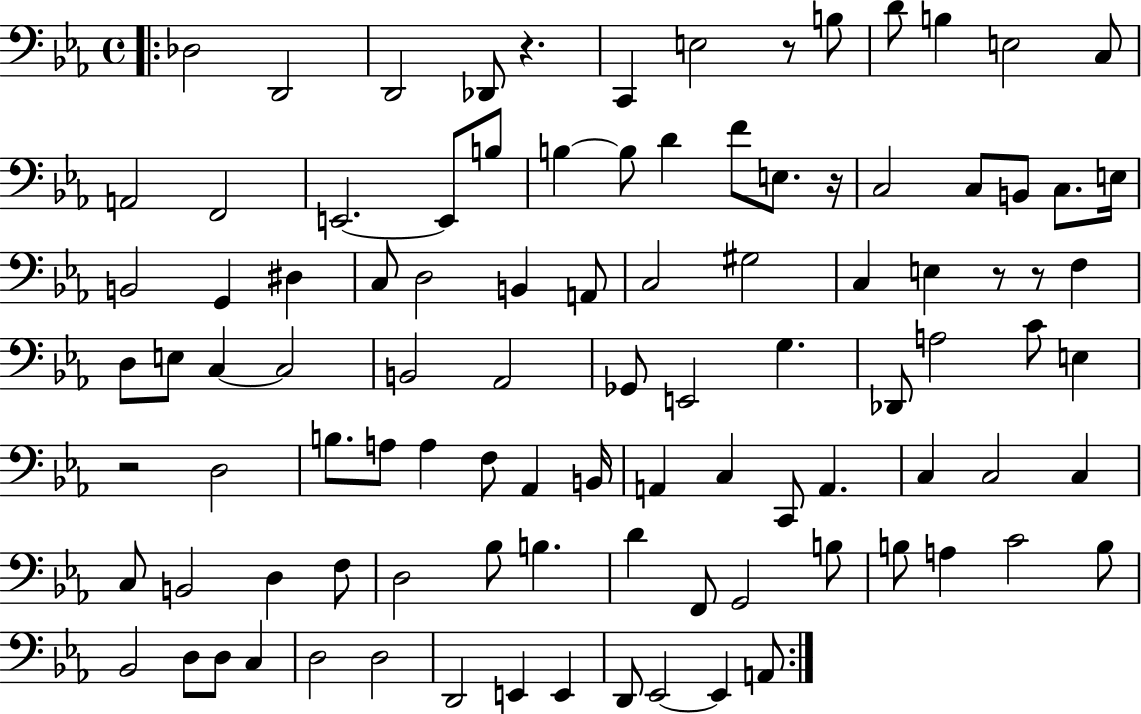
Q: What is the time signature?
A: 4/4